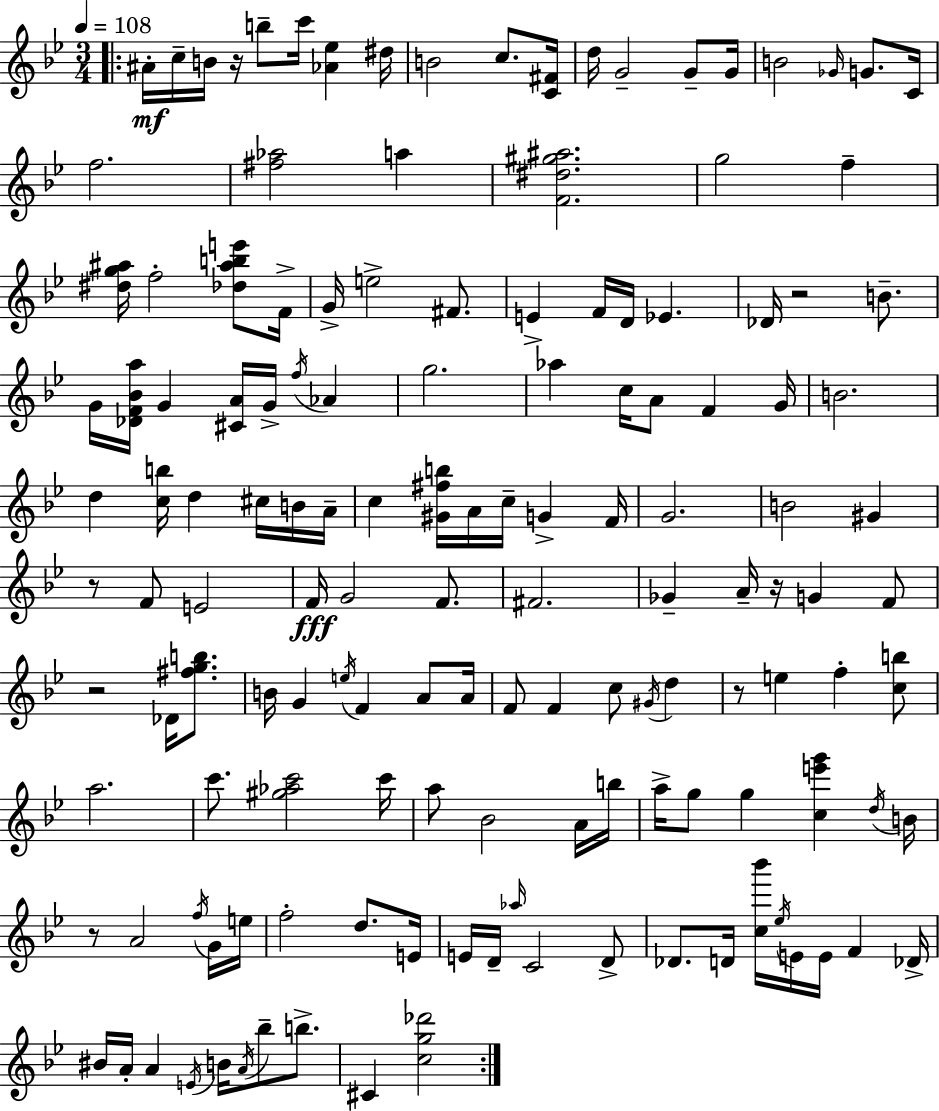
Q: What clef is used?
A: treble